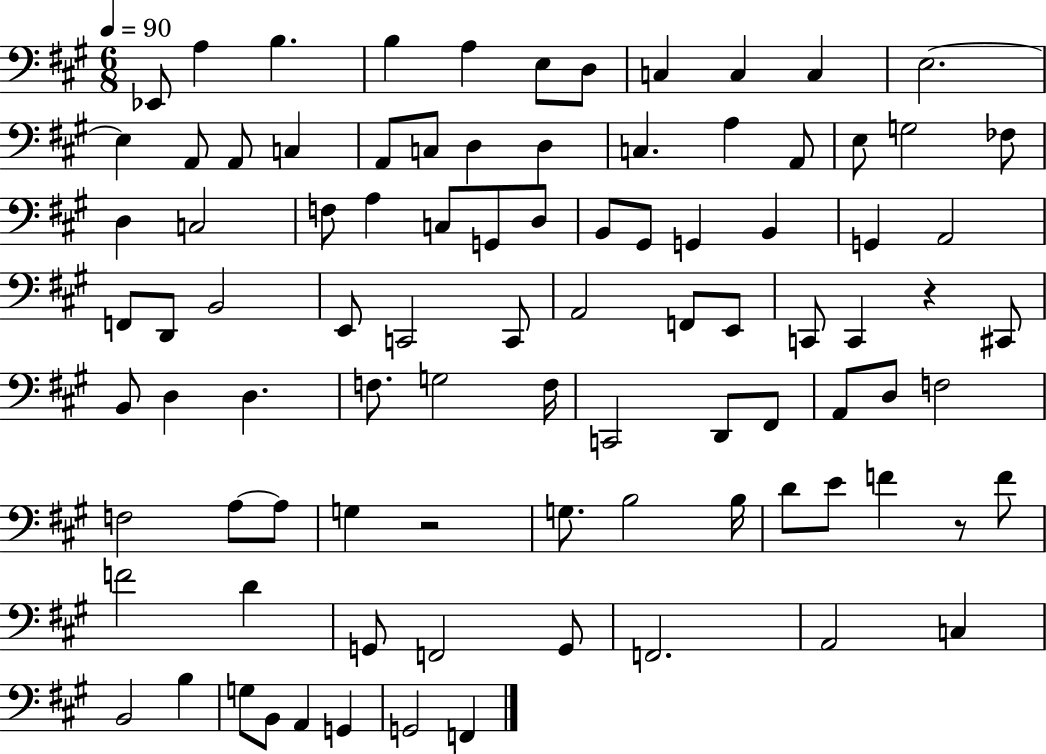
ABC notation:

X:1
T:
M:6/8
L:1/8
Q:1/4=90
K:A clef=bass
_E,, A,2 B,3 | B,2 A,2 E, D, | =C,2 =C,2 =C,2 | E,6- |
E,2 A,, A,, =C,2 | A,, =C, D,2 D,2 | =C,3 A,2 A,, | E, =G,4 _F, |
D,2 =C,4 | =F, A,2 =C, =G,, D, | B,, G,, =G,,2 B,,2 | =G,,2 A,,4 |
=F,, D,, B,,4 | E,, =C,,4 =C,, | A,,4 =F,, E,, | =C,, =C,,2 z2 ^C,, |
B,, D,2 D,3 | =F,3/2 =G,4 =F,/2 | =C,,4 D,, F,, | A,, D, =F,4 |
=F,4 A,- A, | =G,2 z4 | =G,3/2 B,4 B,/2 | D E =F2 z =F |
=F4 D2 | =G,, =F,,4 =G,, | =F,,6 | A,,4 =C,2 |
B,,4 B,2 | =G, B,, A,,2 =G,,2 | =G,,4 =F,,2 |]